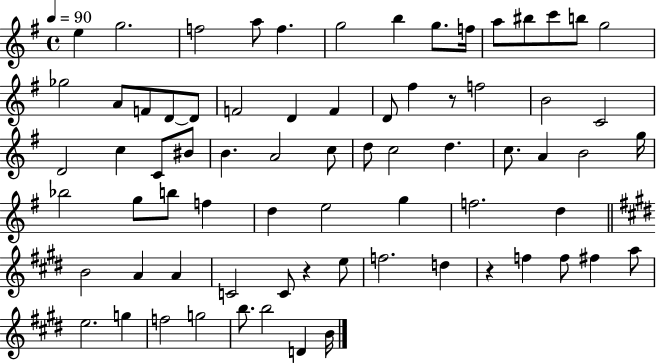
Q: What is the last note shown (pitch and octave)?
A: B4